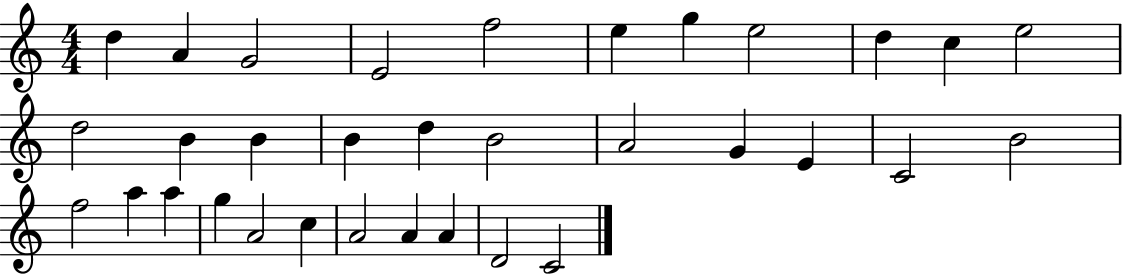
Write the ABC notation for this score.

X:1
T:
M:4/4
L:1/8
K:C
d2 A2 G4 | E4 f4 | e2 g2 e4 | d2 c2 e4 |
d4 B2 B2 | B2 d2 B4 | A4 G2 E2 | C4 B4 |
f4 a2 a2 | g2 A4 c2 | A4 A2 A2 | D4 C4 |]